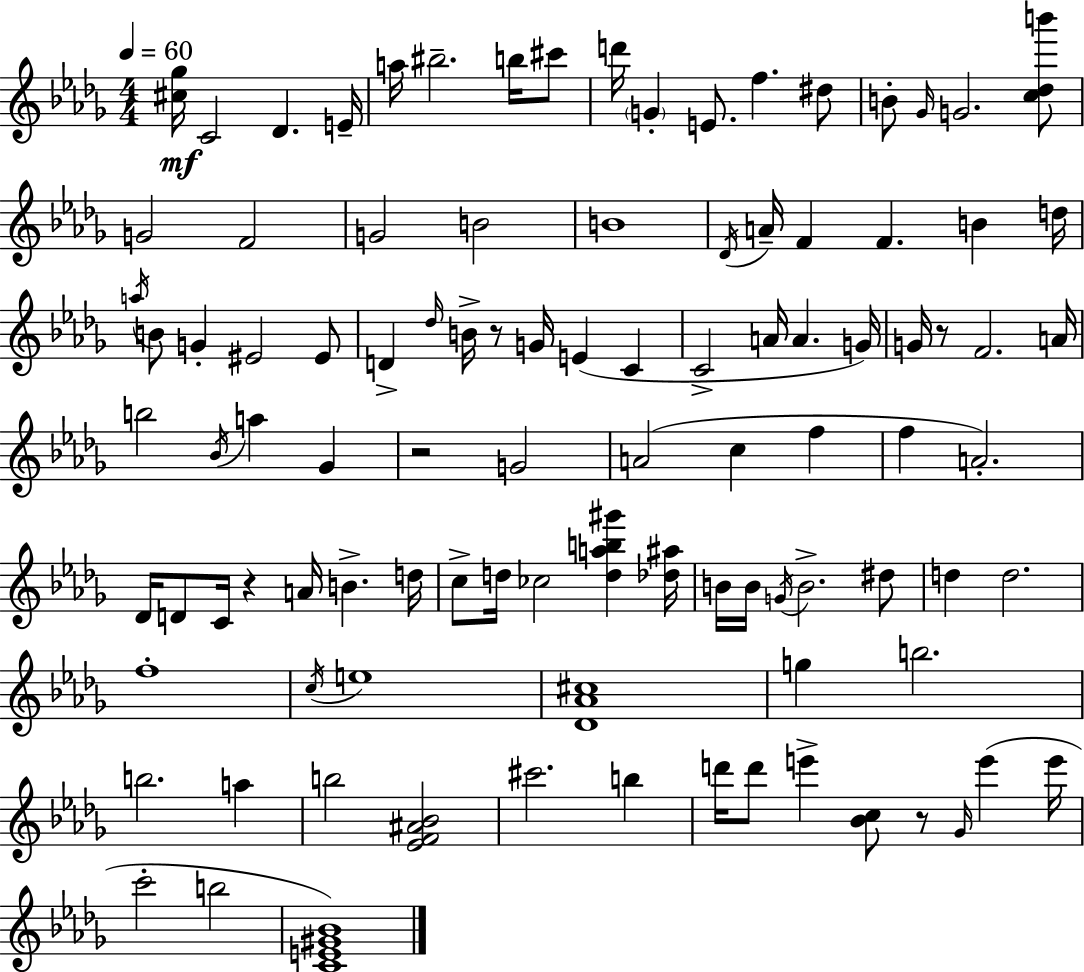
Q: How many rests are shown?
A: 5